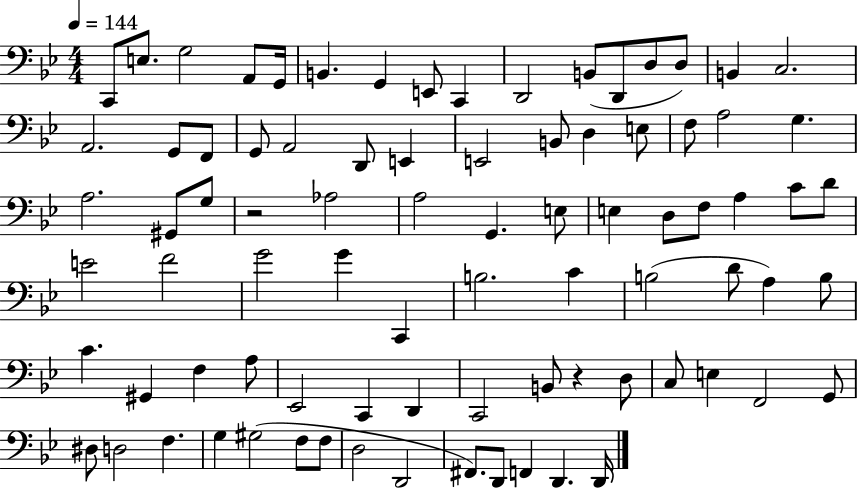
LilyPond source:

{
  \clef bass
  \numericTimeSignature
  \time 4/4
  \key bes \major
  \tempo 4 = 144
  c,8 e8. g2 a,8 g,16 | b,4. g,4 e,8 c,4 | d,2 b,8( d,8 d8 d8) | b,4 c2. | \break a,2. g,8 f,8 | g,8 a,2 d,8 e,4 | e,2 b,8 d4 e8 | f8 a2 g4. | \break a2. gis,8 g8 | r2 aes2 | a2 g,4. e8 | e4 d8 f8 a4 c'8 d'8 | \break e'2 f'2 | g'2 g'4 c,4 | b2. c'4 | b2( d'8 a4) b8 | \break c'4. gis,4 f4 a8 | ees,2 c,4 d,4 | c,2 b,8 r4 d8 | c8 e4 f,2 g,8 | \break dis8 d2 f4. | g4 gis2( f8 f8 | d2 d,2 | fis,8.) d,8 f,4 d,4. d,16 | \break \bar "|."
}